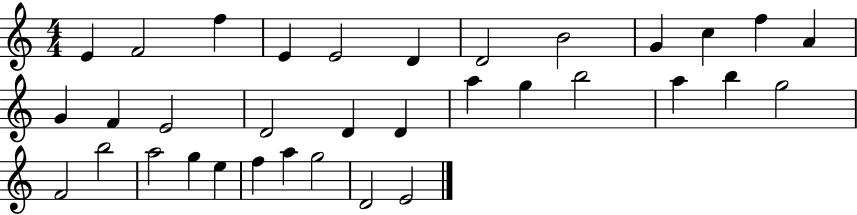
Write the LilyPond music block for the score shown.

{
  \clef treble
  \numericTimeSignature
  \time 4/4
  \key c \major
  e'4 f'2 f''4 | e'4 e'2 d'4 | d'2 b'2 | g'4 c''4 f''4 a'4 | \break g'4 f'4 e'2 | d'2 d'4 d'4 | a''4 g''4 b''2 | a''4 b''4 g''2 | \break f'2 b''2 | a''2 g''4 e''4 | f''4 a''4 g''2 | d'2 e'2 | \break \bar "|."
}